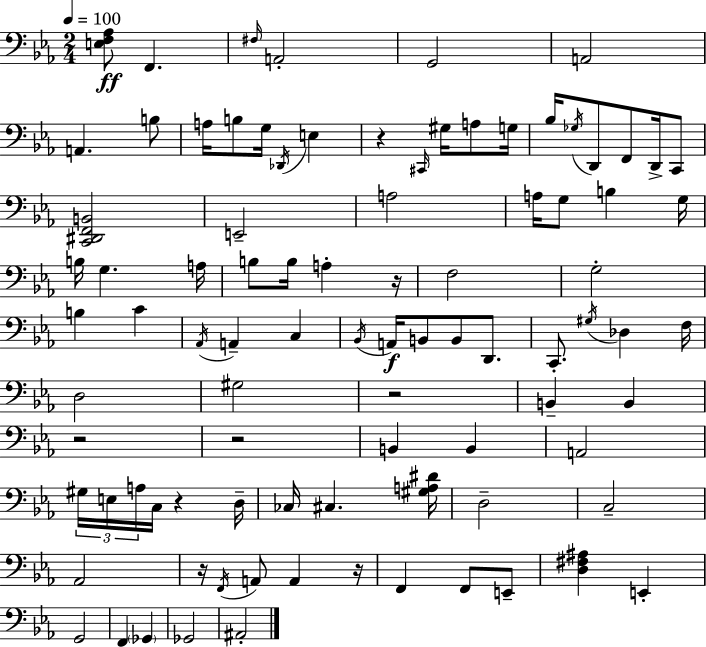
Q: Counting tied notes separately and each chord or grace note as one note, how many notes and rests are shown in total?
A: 91